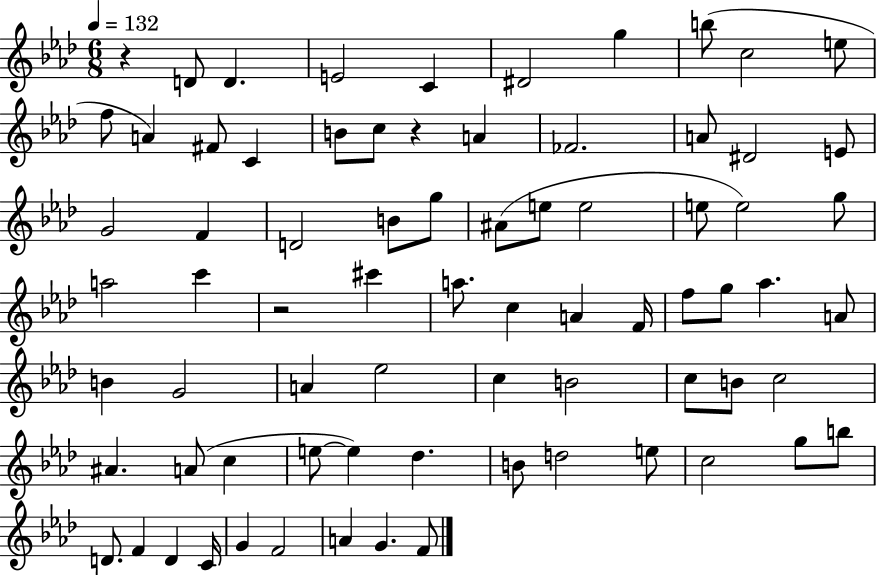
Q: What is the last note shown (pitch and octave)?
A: F4